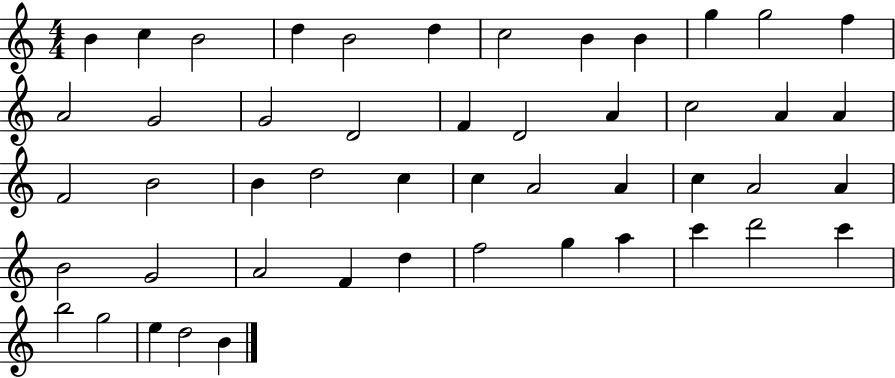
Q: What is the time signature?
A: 4/4